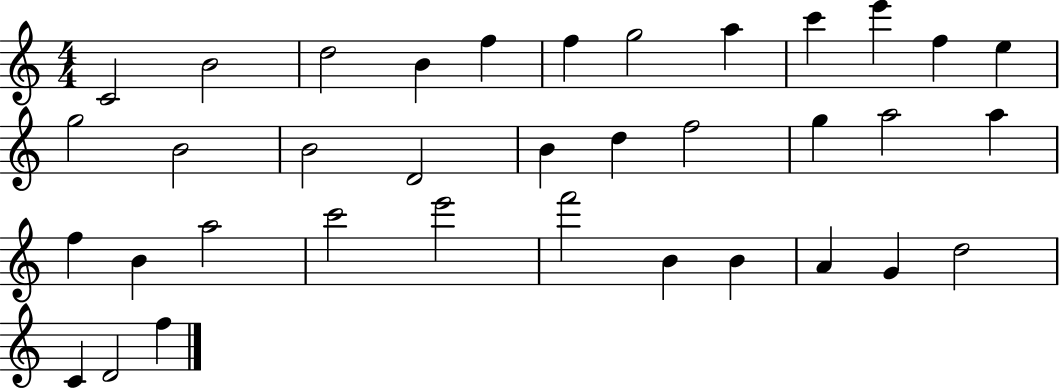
C4/h B4/h D5/h B4/q F5/q F5/q G5/h A5/q C6/q E6/q F5/q E5/q G5/h B4/h B4/h D4/h B4/q D5/q F5/h G5/q A5/h A5/q F5/q B4/q A5/h C6/h E6/h F6/h B4/q B4/q A4/q G4/q D5/h C4/q D4/h F5/q